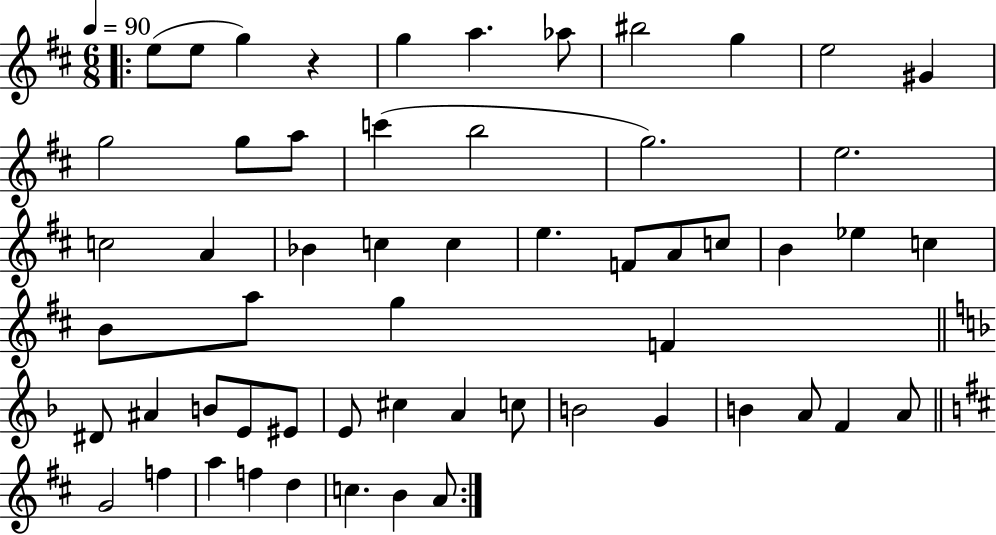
E5/e E5/e G5/q R/q G5/q A5/q. Ab5/e B#5/h G5/q E5/h G#4/q G5/h G5/e A5/e C6/q B5/h G5/h. E5/h. C5/h A4/q Bb4/q C5/q C5/q E5/q. F4/e A4/e C5/e B4/q Eb5/q C5/q B4/e A5/e G5/q F4/q D#4/e A#4/q B4/e E4/e E#4/e E4/e C#5/q A4/q C5/e B4/h G4/q B4/q A4/e F4/q A4/e G4/h F5/q A5/q F5/q D5/q C5/q. B4/q A4/e